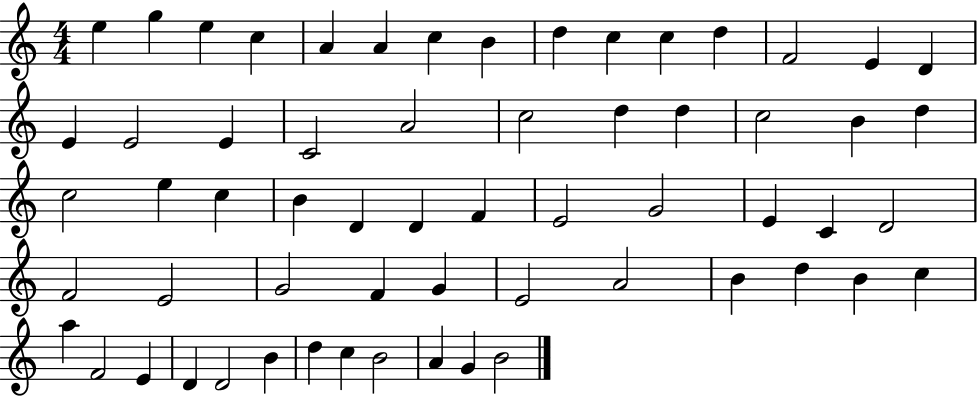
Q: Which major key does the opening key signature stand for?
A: C major